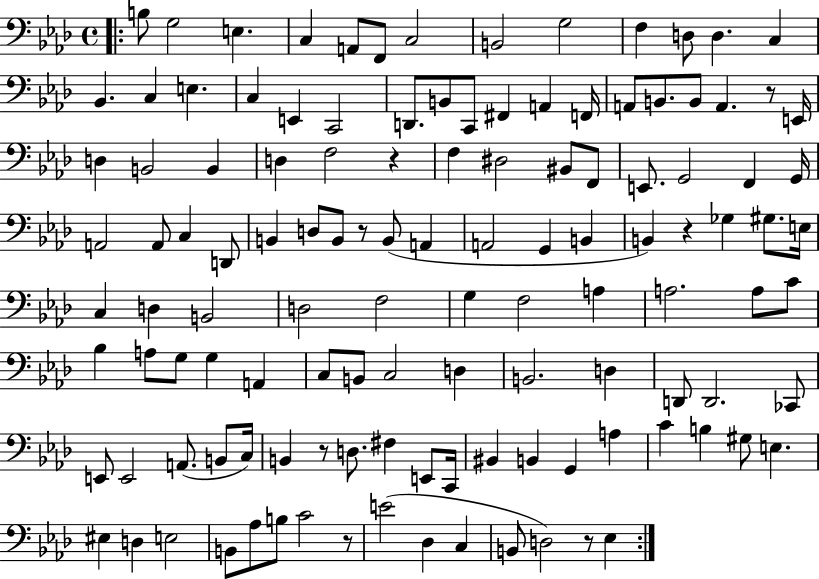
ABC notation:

X:1
T:
M:C
L:1/8
K:Ab clef=bass
|: =B, G,4 =E,3 | C,2 =A,, F,, C,4 | =B,,4 G,4 | F,2 =D, =D,3 C,2 |
B,,3 C,2 =E,3 | C,2 =E,,2 C,,4 | =D,,3/2 =B,, C,, ^F,,2 =A,,2 =F,,/2 | =A,, =B,,3/2 =B,, =A,,3 z =E,,/2 |
=D,2 =B,,4 =B,,2 | =D,2 F,4 z2 | F,2 ^D,4 ^B,, F,, | =E,,3/2 G,,4 F,,2 G,,/2 |
=A,,4 =A,, C,2 =D,, | =B,,2 =D, =B,, z (=B,, =A,,2 | =A,,4 G,,2 =B,,2 | =B,,2) z2 _G,2 ^G,3/2 =E,/2 |
C,2 =D,2 =B,,4 | =D,4 F,4 | G,2 F,4 =A,2 | =A,6 =A, C |
B,2 =A, G, G,2 =A,,2 | C, =B,, C,4 =D,2 | =B,,6 =D,2 | =D,, =D,,6 _C,, |
=E,, =E,,4 (=A,,3/2 =B,, C,/2) | =B,,2 z =D,3/2 ^F,2 =E,, C,,/2 | ^B,,2 =B,,2 G,,2 =A,2 | C2 =B,2 ^G, =E,3 |
^E,2 =D,2 =E,4 | =B,, A, =B, C4 z | (=E4 D,2 C,2 | =B,, =D,4) z E,2 :|